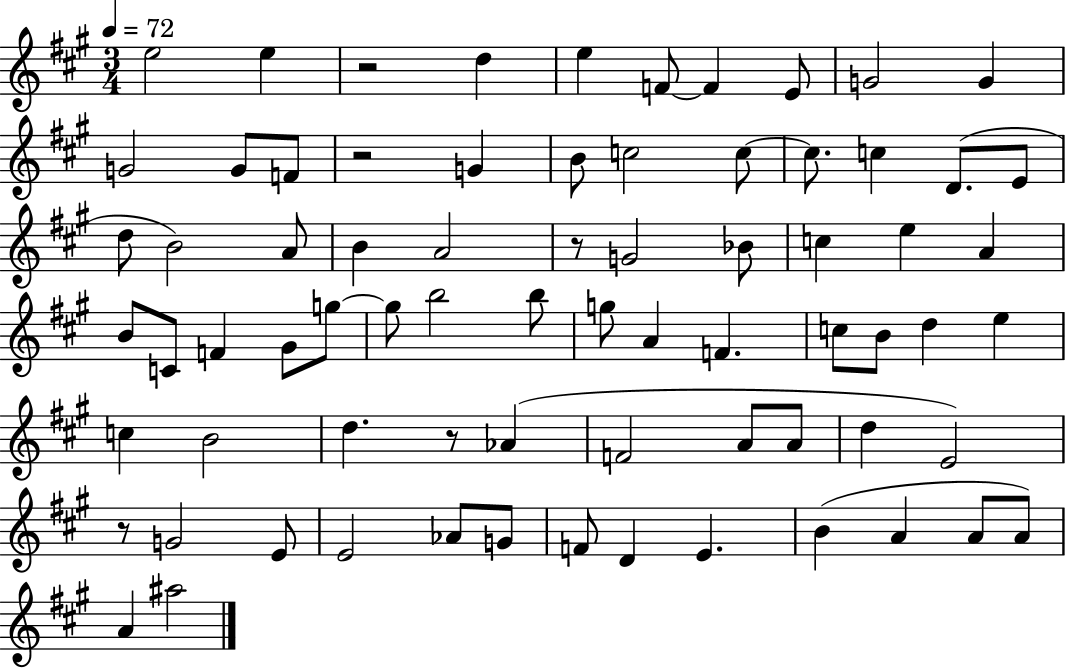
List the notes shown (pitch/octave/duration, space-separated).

E5/h E5/q R/h D5/q E5/q F4/e F4/q E4/e G4/h G4/q G4/h G4/e F4/e R/h G4/q B4/e C5/h C5/e C5/e. C5/q D4/e. E4/e D5/e B4/h A4/e B4/q A4/h R/e G4/h Bb4/e C5/q E5/q A4/q B4/e C4/e F4/q G#4/e G5/e G5/e B5/h B5/e G5/e A4/q F4/q. C5/e B4/e D5/q E5/q C5/q B4/h D5/q. R/e Ab4/q F4/h A4/e A4/e D5/q E4/h R/e G4/h E4/e E4/h Ab4/e G4/e F4/e D4/q E4/q. B4/q A4/q A4/e A4/e A4/q A#5/h